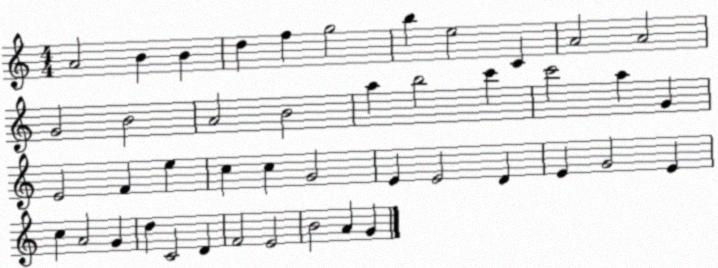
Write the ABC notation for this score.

X:1
T:
M:4/4
L:1/8
K:C
A4 B2 B2 | d2 f2 g4 | b2 e4 C2 | A4 A4 |
G4 B4 | A4 B4 | a2 b4 c'2 | c'4 a2 G2 |
E4 F2 e2 | c2 c2 G4 | E2 E4 D2 | E2 G4 E2 |
c2 A4 G2 | d2 C4 D2 | F4 E4 | B4 A2 G2 |]